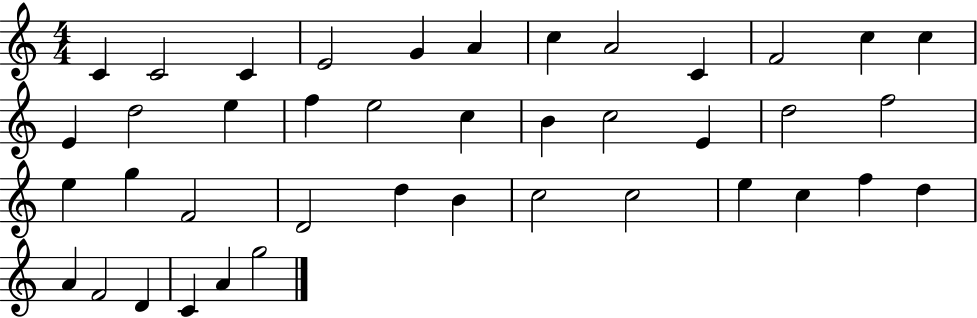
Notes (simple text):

C4/q C4/h C4/q E4/h G4/q A4/q C5/q A4/h C4/q F4/h C5/q C5/q E4/q D5/h E5/q F5/q E5/h C5/q B4/q C5/h E4/q D5/h F5/h E5/q G5/q F4/h D4/h D5/q B4/q C5/h C5/h E5/q C5/q F5/q D5/q A4/q F4/h D4/q C4/q A4/q G5/h